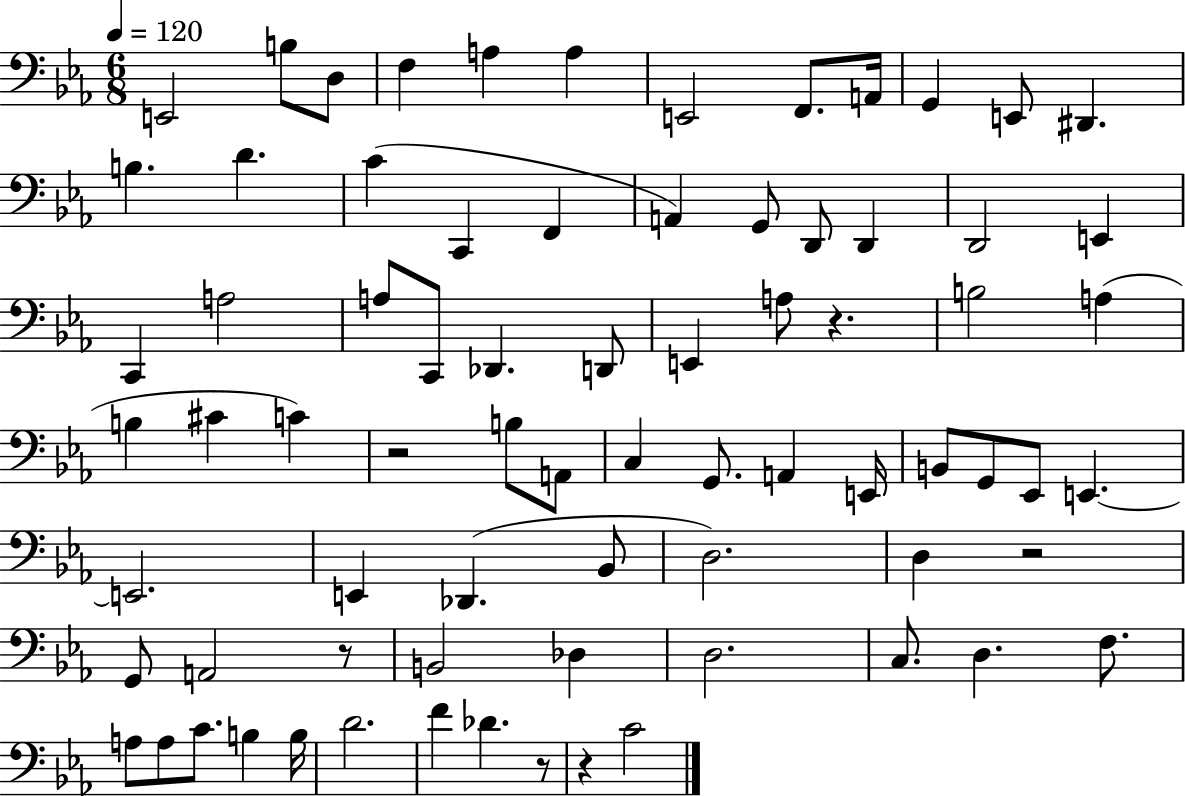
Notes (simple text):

E2/h B3/e D3/e F3/q A3/q A3/q E2/h F2/e. A2/s G2/q E2/e D#2/q. B3/q. D4/q. C4/q C2/q F2/q A2/q G2/e D2/e D2/q D2/h E2/q C2/q A3/h A3/e C2/e Db2/q. D2/e E2/q A3/e R/q. B3/h A3/q B3/q C#4/q C4/q R/h B3/e A2/e C3/q G2/e. A2/q E2/s B2/e G2/e Eb2/e E2/q. E2/h. E2/q Db2/q. Bb2/e D3/h. D3/q R/h G2/e A2/h R/e B2/h Db3/q D3/h. C3/e. D3/q. F3/e. A3/e A3/e C4/e. B3/q B3/s D4/h. F4/q Db4/q. R/e R/q C4/h